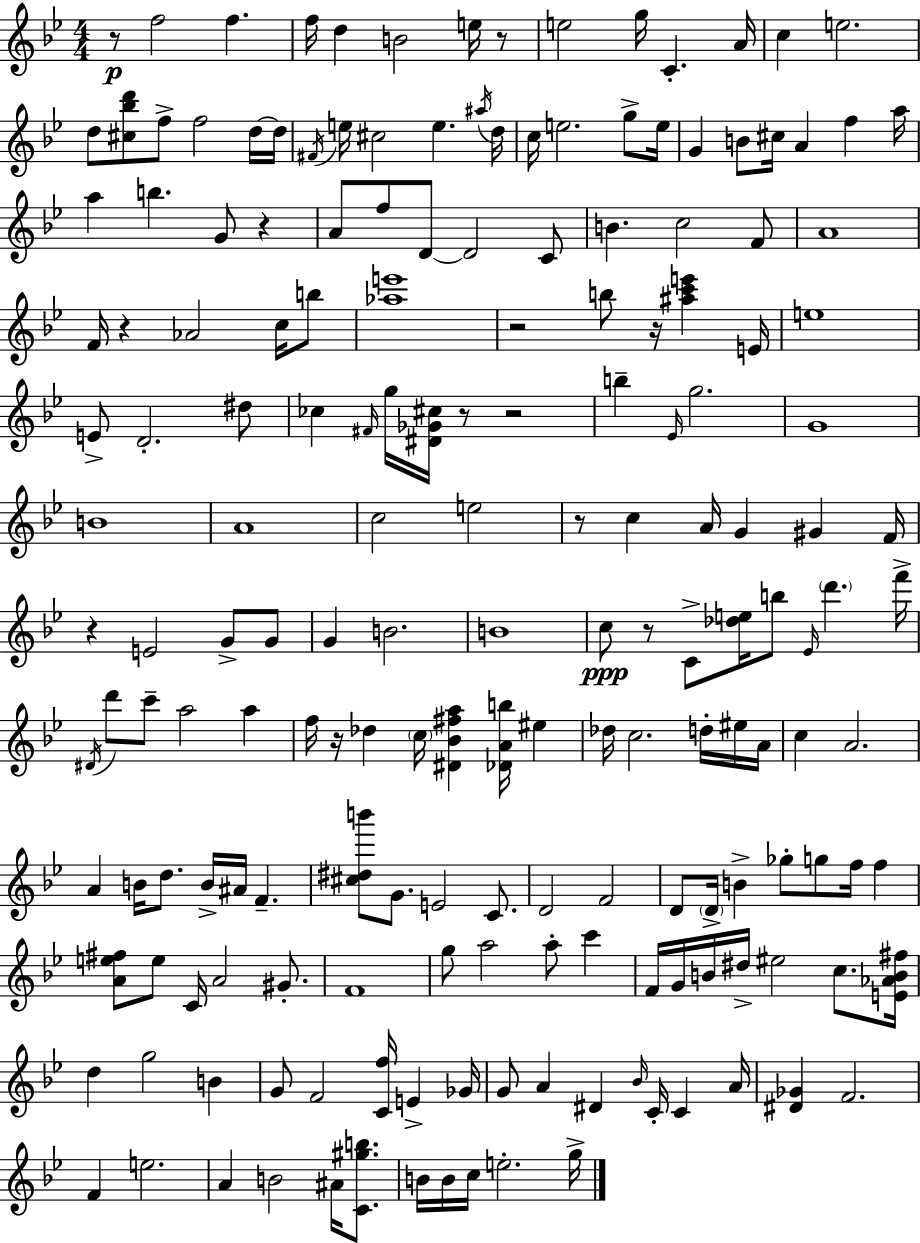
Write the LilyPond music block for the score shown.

{
  \clef treble
  \numericTimeSignature
  \time 4/4
  \key g \minor
  r8\p f''2 f''4. | f''16 d''4 b'2 e''16 r8 | e''2 g''16 c'4.-. a'16 | c''4 e''2. | \break d''8 <cis'' bes'' d'''>8 f''8-> f''2 d''16~ d''16 | \acciaccatura { fis'16 } e''16 cis''2 e''4. \acciaccatura { ais''16 } d''16 | c''16 e''2. g''8-> e''16 | g'4 b'8 cis''16 a'4 f''4 a''16 | \break a''4 b''4. g'8 r4 | a'8 f''8 d'8~ d'2 c'8 | b'4. c''2 f'8 | a'1 | \break f'16 r4 aes'2 c''16 b''8 | <aes'' e'''>1 | r2 b''8 r16 <ais'' c''' e'''>4 e'16 | e''1 | \break e'8-> d'2.-. dis''8 | ces''4 \grace { fis'16 } g''16 <dis' ges' cis''>16 r8 r2 | b''4-- \grace { ees'16 } g''2. | g'1 | \break b'1 | a'1 | c''2 e''2 | r8 c''4 a'16 g'4 gis'4 f'16 | \break r4 e'2 g'8-> g'8 | g'4 b'2. | b'1 | c''8\ppp r8 c'8-> <des'' e''>16 b''8 \grace { ees'16 } \parenthesize d'''4. f'''16-> | \break \acciaccatura { dis'16 } d'''8 c'''8-- a''2 a''4 | f''16 r16 des''4 \parenthesize c''16 <dis' bes' fis'' a''>4 <des' a' b''>16 eis''4 | des''16 c''2. d''16-. eis''16 a'16 | c''4 a'2. | \break a'4 b'16 d''8. b'16-> ais'16 f'4.-- | <cis'' dis'' b'''>8 g'8. e'2 c'8. | d'2 f'2 | d'8 \parenthesize d'16-> b'4-> ges''8-. g''8 f''16 f''4 | \break <a' e'' fis''>8 e''8 c'16 a'2 gis'8.-. | f'1 | g''8 a''2 a''8-. c'''4 | f'16 g'16 b'16 dis''16-> eis''2 c''8. <e' aes' b' fis''>16 | \break d''4 g''2 b'4 | g'8 f'2 <c' f''>16 e'4-> ges'16 | g'8 a'4 dis'4 \grace { bes'16 } c'16-. c'4 a'16 | <dis' ges'>4 f'2. | \break f'4 e''2. | a'4 b'2 ais'16 <c' gis'' b''>8. | b'16 b'16 c''16 e''2.-. g''16-> | \bar "|."
}